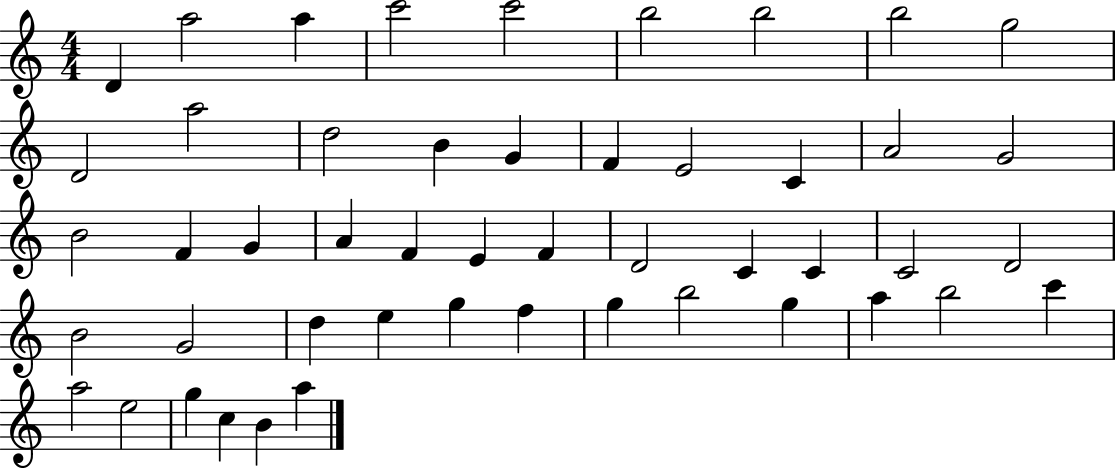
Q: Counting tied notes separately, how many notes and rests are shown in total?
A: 49